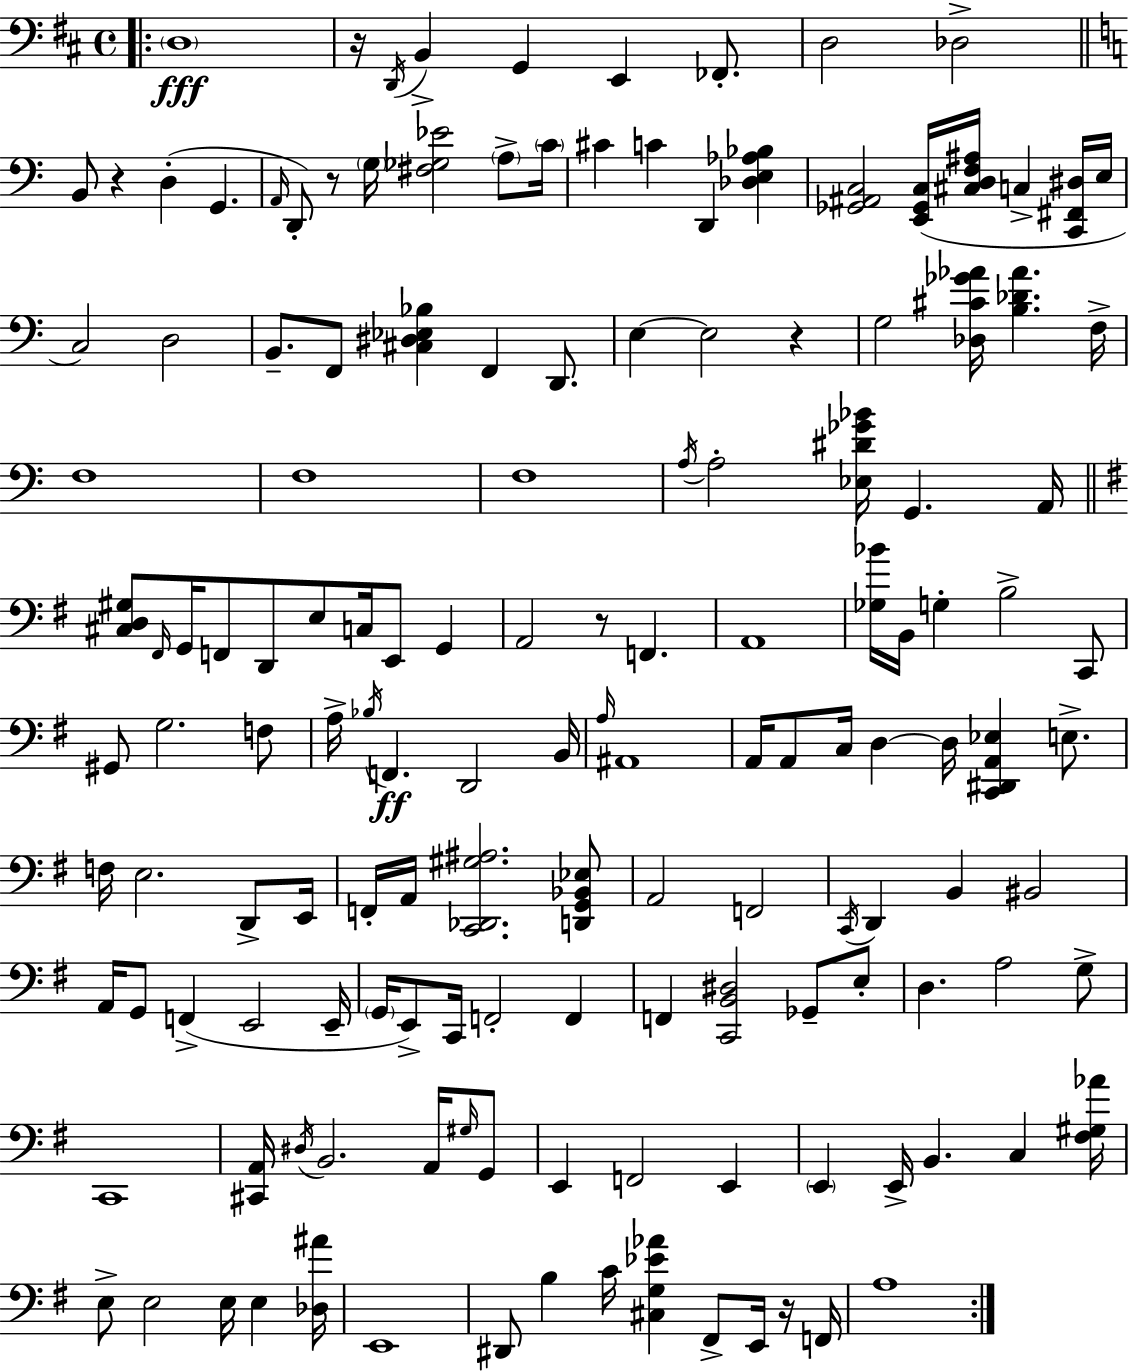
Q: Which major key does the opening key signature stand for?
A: D major